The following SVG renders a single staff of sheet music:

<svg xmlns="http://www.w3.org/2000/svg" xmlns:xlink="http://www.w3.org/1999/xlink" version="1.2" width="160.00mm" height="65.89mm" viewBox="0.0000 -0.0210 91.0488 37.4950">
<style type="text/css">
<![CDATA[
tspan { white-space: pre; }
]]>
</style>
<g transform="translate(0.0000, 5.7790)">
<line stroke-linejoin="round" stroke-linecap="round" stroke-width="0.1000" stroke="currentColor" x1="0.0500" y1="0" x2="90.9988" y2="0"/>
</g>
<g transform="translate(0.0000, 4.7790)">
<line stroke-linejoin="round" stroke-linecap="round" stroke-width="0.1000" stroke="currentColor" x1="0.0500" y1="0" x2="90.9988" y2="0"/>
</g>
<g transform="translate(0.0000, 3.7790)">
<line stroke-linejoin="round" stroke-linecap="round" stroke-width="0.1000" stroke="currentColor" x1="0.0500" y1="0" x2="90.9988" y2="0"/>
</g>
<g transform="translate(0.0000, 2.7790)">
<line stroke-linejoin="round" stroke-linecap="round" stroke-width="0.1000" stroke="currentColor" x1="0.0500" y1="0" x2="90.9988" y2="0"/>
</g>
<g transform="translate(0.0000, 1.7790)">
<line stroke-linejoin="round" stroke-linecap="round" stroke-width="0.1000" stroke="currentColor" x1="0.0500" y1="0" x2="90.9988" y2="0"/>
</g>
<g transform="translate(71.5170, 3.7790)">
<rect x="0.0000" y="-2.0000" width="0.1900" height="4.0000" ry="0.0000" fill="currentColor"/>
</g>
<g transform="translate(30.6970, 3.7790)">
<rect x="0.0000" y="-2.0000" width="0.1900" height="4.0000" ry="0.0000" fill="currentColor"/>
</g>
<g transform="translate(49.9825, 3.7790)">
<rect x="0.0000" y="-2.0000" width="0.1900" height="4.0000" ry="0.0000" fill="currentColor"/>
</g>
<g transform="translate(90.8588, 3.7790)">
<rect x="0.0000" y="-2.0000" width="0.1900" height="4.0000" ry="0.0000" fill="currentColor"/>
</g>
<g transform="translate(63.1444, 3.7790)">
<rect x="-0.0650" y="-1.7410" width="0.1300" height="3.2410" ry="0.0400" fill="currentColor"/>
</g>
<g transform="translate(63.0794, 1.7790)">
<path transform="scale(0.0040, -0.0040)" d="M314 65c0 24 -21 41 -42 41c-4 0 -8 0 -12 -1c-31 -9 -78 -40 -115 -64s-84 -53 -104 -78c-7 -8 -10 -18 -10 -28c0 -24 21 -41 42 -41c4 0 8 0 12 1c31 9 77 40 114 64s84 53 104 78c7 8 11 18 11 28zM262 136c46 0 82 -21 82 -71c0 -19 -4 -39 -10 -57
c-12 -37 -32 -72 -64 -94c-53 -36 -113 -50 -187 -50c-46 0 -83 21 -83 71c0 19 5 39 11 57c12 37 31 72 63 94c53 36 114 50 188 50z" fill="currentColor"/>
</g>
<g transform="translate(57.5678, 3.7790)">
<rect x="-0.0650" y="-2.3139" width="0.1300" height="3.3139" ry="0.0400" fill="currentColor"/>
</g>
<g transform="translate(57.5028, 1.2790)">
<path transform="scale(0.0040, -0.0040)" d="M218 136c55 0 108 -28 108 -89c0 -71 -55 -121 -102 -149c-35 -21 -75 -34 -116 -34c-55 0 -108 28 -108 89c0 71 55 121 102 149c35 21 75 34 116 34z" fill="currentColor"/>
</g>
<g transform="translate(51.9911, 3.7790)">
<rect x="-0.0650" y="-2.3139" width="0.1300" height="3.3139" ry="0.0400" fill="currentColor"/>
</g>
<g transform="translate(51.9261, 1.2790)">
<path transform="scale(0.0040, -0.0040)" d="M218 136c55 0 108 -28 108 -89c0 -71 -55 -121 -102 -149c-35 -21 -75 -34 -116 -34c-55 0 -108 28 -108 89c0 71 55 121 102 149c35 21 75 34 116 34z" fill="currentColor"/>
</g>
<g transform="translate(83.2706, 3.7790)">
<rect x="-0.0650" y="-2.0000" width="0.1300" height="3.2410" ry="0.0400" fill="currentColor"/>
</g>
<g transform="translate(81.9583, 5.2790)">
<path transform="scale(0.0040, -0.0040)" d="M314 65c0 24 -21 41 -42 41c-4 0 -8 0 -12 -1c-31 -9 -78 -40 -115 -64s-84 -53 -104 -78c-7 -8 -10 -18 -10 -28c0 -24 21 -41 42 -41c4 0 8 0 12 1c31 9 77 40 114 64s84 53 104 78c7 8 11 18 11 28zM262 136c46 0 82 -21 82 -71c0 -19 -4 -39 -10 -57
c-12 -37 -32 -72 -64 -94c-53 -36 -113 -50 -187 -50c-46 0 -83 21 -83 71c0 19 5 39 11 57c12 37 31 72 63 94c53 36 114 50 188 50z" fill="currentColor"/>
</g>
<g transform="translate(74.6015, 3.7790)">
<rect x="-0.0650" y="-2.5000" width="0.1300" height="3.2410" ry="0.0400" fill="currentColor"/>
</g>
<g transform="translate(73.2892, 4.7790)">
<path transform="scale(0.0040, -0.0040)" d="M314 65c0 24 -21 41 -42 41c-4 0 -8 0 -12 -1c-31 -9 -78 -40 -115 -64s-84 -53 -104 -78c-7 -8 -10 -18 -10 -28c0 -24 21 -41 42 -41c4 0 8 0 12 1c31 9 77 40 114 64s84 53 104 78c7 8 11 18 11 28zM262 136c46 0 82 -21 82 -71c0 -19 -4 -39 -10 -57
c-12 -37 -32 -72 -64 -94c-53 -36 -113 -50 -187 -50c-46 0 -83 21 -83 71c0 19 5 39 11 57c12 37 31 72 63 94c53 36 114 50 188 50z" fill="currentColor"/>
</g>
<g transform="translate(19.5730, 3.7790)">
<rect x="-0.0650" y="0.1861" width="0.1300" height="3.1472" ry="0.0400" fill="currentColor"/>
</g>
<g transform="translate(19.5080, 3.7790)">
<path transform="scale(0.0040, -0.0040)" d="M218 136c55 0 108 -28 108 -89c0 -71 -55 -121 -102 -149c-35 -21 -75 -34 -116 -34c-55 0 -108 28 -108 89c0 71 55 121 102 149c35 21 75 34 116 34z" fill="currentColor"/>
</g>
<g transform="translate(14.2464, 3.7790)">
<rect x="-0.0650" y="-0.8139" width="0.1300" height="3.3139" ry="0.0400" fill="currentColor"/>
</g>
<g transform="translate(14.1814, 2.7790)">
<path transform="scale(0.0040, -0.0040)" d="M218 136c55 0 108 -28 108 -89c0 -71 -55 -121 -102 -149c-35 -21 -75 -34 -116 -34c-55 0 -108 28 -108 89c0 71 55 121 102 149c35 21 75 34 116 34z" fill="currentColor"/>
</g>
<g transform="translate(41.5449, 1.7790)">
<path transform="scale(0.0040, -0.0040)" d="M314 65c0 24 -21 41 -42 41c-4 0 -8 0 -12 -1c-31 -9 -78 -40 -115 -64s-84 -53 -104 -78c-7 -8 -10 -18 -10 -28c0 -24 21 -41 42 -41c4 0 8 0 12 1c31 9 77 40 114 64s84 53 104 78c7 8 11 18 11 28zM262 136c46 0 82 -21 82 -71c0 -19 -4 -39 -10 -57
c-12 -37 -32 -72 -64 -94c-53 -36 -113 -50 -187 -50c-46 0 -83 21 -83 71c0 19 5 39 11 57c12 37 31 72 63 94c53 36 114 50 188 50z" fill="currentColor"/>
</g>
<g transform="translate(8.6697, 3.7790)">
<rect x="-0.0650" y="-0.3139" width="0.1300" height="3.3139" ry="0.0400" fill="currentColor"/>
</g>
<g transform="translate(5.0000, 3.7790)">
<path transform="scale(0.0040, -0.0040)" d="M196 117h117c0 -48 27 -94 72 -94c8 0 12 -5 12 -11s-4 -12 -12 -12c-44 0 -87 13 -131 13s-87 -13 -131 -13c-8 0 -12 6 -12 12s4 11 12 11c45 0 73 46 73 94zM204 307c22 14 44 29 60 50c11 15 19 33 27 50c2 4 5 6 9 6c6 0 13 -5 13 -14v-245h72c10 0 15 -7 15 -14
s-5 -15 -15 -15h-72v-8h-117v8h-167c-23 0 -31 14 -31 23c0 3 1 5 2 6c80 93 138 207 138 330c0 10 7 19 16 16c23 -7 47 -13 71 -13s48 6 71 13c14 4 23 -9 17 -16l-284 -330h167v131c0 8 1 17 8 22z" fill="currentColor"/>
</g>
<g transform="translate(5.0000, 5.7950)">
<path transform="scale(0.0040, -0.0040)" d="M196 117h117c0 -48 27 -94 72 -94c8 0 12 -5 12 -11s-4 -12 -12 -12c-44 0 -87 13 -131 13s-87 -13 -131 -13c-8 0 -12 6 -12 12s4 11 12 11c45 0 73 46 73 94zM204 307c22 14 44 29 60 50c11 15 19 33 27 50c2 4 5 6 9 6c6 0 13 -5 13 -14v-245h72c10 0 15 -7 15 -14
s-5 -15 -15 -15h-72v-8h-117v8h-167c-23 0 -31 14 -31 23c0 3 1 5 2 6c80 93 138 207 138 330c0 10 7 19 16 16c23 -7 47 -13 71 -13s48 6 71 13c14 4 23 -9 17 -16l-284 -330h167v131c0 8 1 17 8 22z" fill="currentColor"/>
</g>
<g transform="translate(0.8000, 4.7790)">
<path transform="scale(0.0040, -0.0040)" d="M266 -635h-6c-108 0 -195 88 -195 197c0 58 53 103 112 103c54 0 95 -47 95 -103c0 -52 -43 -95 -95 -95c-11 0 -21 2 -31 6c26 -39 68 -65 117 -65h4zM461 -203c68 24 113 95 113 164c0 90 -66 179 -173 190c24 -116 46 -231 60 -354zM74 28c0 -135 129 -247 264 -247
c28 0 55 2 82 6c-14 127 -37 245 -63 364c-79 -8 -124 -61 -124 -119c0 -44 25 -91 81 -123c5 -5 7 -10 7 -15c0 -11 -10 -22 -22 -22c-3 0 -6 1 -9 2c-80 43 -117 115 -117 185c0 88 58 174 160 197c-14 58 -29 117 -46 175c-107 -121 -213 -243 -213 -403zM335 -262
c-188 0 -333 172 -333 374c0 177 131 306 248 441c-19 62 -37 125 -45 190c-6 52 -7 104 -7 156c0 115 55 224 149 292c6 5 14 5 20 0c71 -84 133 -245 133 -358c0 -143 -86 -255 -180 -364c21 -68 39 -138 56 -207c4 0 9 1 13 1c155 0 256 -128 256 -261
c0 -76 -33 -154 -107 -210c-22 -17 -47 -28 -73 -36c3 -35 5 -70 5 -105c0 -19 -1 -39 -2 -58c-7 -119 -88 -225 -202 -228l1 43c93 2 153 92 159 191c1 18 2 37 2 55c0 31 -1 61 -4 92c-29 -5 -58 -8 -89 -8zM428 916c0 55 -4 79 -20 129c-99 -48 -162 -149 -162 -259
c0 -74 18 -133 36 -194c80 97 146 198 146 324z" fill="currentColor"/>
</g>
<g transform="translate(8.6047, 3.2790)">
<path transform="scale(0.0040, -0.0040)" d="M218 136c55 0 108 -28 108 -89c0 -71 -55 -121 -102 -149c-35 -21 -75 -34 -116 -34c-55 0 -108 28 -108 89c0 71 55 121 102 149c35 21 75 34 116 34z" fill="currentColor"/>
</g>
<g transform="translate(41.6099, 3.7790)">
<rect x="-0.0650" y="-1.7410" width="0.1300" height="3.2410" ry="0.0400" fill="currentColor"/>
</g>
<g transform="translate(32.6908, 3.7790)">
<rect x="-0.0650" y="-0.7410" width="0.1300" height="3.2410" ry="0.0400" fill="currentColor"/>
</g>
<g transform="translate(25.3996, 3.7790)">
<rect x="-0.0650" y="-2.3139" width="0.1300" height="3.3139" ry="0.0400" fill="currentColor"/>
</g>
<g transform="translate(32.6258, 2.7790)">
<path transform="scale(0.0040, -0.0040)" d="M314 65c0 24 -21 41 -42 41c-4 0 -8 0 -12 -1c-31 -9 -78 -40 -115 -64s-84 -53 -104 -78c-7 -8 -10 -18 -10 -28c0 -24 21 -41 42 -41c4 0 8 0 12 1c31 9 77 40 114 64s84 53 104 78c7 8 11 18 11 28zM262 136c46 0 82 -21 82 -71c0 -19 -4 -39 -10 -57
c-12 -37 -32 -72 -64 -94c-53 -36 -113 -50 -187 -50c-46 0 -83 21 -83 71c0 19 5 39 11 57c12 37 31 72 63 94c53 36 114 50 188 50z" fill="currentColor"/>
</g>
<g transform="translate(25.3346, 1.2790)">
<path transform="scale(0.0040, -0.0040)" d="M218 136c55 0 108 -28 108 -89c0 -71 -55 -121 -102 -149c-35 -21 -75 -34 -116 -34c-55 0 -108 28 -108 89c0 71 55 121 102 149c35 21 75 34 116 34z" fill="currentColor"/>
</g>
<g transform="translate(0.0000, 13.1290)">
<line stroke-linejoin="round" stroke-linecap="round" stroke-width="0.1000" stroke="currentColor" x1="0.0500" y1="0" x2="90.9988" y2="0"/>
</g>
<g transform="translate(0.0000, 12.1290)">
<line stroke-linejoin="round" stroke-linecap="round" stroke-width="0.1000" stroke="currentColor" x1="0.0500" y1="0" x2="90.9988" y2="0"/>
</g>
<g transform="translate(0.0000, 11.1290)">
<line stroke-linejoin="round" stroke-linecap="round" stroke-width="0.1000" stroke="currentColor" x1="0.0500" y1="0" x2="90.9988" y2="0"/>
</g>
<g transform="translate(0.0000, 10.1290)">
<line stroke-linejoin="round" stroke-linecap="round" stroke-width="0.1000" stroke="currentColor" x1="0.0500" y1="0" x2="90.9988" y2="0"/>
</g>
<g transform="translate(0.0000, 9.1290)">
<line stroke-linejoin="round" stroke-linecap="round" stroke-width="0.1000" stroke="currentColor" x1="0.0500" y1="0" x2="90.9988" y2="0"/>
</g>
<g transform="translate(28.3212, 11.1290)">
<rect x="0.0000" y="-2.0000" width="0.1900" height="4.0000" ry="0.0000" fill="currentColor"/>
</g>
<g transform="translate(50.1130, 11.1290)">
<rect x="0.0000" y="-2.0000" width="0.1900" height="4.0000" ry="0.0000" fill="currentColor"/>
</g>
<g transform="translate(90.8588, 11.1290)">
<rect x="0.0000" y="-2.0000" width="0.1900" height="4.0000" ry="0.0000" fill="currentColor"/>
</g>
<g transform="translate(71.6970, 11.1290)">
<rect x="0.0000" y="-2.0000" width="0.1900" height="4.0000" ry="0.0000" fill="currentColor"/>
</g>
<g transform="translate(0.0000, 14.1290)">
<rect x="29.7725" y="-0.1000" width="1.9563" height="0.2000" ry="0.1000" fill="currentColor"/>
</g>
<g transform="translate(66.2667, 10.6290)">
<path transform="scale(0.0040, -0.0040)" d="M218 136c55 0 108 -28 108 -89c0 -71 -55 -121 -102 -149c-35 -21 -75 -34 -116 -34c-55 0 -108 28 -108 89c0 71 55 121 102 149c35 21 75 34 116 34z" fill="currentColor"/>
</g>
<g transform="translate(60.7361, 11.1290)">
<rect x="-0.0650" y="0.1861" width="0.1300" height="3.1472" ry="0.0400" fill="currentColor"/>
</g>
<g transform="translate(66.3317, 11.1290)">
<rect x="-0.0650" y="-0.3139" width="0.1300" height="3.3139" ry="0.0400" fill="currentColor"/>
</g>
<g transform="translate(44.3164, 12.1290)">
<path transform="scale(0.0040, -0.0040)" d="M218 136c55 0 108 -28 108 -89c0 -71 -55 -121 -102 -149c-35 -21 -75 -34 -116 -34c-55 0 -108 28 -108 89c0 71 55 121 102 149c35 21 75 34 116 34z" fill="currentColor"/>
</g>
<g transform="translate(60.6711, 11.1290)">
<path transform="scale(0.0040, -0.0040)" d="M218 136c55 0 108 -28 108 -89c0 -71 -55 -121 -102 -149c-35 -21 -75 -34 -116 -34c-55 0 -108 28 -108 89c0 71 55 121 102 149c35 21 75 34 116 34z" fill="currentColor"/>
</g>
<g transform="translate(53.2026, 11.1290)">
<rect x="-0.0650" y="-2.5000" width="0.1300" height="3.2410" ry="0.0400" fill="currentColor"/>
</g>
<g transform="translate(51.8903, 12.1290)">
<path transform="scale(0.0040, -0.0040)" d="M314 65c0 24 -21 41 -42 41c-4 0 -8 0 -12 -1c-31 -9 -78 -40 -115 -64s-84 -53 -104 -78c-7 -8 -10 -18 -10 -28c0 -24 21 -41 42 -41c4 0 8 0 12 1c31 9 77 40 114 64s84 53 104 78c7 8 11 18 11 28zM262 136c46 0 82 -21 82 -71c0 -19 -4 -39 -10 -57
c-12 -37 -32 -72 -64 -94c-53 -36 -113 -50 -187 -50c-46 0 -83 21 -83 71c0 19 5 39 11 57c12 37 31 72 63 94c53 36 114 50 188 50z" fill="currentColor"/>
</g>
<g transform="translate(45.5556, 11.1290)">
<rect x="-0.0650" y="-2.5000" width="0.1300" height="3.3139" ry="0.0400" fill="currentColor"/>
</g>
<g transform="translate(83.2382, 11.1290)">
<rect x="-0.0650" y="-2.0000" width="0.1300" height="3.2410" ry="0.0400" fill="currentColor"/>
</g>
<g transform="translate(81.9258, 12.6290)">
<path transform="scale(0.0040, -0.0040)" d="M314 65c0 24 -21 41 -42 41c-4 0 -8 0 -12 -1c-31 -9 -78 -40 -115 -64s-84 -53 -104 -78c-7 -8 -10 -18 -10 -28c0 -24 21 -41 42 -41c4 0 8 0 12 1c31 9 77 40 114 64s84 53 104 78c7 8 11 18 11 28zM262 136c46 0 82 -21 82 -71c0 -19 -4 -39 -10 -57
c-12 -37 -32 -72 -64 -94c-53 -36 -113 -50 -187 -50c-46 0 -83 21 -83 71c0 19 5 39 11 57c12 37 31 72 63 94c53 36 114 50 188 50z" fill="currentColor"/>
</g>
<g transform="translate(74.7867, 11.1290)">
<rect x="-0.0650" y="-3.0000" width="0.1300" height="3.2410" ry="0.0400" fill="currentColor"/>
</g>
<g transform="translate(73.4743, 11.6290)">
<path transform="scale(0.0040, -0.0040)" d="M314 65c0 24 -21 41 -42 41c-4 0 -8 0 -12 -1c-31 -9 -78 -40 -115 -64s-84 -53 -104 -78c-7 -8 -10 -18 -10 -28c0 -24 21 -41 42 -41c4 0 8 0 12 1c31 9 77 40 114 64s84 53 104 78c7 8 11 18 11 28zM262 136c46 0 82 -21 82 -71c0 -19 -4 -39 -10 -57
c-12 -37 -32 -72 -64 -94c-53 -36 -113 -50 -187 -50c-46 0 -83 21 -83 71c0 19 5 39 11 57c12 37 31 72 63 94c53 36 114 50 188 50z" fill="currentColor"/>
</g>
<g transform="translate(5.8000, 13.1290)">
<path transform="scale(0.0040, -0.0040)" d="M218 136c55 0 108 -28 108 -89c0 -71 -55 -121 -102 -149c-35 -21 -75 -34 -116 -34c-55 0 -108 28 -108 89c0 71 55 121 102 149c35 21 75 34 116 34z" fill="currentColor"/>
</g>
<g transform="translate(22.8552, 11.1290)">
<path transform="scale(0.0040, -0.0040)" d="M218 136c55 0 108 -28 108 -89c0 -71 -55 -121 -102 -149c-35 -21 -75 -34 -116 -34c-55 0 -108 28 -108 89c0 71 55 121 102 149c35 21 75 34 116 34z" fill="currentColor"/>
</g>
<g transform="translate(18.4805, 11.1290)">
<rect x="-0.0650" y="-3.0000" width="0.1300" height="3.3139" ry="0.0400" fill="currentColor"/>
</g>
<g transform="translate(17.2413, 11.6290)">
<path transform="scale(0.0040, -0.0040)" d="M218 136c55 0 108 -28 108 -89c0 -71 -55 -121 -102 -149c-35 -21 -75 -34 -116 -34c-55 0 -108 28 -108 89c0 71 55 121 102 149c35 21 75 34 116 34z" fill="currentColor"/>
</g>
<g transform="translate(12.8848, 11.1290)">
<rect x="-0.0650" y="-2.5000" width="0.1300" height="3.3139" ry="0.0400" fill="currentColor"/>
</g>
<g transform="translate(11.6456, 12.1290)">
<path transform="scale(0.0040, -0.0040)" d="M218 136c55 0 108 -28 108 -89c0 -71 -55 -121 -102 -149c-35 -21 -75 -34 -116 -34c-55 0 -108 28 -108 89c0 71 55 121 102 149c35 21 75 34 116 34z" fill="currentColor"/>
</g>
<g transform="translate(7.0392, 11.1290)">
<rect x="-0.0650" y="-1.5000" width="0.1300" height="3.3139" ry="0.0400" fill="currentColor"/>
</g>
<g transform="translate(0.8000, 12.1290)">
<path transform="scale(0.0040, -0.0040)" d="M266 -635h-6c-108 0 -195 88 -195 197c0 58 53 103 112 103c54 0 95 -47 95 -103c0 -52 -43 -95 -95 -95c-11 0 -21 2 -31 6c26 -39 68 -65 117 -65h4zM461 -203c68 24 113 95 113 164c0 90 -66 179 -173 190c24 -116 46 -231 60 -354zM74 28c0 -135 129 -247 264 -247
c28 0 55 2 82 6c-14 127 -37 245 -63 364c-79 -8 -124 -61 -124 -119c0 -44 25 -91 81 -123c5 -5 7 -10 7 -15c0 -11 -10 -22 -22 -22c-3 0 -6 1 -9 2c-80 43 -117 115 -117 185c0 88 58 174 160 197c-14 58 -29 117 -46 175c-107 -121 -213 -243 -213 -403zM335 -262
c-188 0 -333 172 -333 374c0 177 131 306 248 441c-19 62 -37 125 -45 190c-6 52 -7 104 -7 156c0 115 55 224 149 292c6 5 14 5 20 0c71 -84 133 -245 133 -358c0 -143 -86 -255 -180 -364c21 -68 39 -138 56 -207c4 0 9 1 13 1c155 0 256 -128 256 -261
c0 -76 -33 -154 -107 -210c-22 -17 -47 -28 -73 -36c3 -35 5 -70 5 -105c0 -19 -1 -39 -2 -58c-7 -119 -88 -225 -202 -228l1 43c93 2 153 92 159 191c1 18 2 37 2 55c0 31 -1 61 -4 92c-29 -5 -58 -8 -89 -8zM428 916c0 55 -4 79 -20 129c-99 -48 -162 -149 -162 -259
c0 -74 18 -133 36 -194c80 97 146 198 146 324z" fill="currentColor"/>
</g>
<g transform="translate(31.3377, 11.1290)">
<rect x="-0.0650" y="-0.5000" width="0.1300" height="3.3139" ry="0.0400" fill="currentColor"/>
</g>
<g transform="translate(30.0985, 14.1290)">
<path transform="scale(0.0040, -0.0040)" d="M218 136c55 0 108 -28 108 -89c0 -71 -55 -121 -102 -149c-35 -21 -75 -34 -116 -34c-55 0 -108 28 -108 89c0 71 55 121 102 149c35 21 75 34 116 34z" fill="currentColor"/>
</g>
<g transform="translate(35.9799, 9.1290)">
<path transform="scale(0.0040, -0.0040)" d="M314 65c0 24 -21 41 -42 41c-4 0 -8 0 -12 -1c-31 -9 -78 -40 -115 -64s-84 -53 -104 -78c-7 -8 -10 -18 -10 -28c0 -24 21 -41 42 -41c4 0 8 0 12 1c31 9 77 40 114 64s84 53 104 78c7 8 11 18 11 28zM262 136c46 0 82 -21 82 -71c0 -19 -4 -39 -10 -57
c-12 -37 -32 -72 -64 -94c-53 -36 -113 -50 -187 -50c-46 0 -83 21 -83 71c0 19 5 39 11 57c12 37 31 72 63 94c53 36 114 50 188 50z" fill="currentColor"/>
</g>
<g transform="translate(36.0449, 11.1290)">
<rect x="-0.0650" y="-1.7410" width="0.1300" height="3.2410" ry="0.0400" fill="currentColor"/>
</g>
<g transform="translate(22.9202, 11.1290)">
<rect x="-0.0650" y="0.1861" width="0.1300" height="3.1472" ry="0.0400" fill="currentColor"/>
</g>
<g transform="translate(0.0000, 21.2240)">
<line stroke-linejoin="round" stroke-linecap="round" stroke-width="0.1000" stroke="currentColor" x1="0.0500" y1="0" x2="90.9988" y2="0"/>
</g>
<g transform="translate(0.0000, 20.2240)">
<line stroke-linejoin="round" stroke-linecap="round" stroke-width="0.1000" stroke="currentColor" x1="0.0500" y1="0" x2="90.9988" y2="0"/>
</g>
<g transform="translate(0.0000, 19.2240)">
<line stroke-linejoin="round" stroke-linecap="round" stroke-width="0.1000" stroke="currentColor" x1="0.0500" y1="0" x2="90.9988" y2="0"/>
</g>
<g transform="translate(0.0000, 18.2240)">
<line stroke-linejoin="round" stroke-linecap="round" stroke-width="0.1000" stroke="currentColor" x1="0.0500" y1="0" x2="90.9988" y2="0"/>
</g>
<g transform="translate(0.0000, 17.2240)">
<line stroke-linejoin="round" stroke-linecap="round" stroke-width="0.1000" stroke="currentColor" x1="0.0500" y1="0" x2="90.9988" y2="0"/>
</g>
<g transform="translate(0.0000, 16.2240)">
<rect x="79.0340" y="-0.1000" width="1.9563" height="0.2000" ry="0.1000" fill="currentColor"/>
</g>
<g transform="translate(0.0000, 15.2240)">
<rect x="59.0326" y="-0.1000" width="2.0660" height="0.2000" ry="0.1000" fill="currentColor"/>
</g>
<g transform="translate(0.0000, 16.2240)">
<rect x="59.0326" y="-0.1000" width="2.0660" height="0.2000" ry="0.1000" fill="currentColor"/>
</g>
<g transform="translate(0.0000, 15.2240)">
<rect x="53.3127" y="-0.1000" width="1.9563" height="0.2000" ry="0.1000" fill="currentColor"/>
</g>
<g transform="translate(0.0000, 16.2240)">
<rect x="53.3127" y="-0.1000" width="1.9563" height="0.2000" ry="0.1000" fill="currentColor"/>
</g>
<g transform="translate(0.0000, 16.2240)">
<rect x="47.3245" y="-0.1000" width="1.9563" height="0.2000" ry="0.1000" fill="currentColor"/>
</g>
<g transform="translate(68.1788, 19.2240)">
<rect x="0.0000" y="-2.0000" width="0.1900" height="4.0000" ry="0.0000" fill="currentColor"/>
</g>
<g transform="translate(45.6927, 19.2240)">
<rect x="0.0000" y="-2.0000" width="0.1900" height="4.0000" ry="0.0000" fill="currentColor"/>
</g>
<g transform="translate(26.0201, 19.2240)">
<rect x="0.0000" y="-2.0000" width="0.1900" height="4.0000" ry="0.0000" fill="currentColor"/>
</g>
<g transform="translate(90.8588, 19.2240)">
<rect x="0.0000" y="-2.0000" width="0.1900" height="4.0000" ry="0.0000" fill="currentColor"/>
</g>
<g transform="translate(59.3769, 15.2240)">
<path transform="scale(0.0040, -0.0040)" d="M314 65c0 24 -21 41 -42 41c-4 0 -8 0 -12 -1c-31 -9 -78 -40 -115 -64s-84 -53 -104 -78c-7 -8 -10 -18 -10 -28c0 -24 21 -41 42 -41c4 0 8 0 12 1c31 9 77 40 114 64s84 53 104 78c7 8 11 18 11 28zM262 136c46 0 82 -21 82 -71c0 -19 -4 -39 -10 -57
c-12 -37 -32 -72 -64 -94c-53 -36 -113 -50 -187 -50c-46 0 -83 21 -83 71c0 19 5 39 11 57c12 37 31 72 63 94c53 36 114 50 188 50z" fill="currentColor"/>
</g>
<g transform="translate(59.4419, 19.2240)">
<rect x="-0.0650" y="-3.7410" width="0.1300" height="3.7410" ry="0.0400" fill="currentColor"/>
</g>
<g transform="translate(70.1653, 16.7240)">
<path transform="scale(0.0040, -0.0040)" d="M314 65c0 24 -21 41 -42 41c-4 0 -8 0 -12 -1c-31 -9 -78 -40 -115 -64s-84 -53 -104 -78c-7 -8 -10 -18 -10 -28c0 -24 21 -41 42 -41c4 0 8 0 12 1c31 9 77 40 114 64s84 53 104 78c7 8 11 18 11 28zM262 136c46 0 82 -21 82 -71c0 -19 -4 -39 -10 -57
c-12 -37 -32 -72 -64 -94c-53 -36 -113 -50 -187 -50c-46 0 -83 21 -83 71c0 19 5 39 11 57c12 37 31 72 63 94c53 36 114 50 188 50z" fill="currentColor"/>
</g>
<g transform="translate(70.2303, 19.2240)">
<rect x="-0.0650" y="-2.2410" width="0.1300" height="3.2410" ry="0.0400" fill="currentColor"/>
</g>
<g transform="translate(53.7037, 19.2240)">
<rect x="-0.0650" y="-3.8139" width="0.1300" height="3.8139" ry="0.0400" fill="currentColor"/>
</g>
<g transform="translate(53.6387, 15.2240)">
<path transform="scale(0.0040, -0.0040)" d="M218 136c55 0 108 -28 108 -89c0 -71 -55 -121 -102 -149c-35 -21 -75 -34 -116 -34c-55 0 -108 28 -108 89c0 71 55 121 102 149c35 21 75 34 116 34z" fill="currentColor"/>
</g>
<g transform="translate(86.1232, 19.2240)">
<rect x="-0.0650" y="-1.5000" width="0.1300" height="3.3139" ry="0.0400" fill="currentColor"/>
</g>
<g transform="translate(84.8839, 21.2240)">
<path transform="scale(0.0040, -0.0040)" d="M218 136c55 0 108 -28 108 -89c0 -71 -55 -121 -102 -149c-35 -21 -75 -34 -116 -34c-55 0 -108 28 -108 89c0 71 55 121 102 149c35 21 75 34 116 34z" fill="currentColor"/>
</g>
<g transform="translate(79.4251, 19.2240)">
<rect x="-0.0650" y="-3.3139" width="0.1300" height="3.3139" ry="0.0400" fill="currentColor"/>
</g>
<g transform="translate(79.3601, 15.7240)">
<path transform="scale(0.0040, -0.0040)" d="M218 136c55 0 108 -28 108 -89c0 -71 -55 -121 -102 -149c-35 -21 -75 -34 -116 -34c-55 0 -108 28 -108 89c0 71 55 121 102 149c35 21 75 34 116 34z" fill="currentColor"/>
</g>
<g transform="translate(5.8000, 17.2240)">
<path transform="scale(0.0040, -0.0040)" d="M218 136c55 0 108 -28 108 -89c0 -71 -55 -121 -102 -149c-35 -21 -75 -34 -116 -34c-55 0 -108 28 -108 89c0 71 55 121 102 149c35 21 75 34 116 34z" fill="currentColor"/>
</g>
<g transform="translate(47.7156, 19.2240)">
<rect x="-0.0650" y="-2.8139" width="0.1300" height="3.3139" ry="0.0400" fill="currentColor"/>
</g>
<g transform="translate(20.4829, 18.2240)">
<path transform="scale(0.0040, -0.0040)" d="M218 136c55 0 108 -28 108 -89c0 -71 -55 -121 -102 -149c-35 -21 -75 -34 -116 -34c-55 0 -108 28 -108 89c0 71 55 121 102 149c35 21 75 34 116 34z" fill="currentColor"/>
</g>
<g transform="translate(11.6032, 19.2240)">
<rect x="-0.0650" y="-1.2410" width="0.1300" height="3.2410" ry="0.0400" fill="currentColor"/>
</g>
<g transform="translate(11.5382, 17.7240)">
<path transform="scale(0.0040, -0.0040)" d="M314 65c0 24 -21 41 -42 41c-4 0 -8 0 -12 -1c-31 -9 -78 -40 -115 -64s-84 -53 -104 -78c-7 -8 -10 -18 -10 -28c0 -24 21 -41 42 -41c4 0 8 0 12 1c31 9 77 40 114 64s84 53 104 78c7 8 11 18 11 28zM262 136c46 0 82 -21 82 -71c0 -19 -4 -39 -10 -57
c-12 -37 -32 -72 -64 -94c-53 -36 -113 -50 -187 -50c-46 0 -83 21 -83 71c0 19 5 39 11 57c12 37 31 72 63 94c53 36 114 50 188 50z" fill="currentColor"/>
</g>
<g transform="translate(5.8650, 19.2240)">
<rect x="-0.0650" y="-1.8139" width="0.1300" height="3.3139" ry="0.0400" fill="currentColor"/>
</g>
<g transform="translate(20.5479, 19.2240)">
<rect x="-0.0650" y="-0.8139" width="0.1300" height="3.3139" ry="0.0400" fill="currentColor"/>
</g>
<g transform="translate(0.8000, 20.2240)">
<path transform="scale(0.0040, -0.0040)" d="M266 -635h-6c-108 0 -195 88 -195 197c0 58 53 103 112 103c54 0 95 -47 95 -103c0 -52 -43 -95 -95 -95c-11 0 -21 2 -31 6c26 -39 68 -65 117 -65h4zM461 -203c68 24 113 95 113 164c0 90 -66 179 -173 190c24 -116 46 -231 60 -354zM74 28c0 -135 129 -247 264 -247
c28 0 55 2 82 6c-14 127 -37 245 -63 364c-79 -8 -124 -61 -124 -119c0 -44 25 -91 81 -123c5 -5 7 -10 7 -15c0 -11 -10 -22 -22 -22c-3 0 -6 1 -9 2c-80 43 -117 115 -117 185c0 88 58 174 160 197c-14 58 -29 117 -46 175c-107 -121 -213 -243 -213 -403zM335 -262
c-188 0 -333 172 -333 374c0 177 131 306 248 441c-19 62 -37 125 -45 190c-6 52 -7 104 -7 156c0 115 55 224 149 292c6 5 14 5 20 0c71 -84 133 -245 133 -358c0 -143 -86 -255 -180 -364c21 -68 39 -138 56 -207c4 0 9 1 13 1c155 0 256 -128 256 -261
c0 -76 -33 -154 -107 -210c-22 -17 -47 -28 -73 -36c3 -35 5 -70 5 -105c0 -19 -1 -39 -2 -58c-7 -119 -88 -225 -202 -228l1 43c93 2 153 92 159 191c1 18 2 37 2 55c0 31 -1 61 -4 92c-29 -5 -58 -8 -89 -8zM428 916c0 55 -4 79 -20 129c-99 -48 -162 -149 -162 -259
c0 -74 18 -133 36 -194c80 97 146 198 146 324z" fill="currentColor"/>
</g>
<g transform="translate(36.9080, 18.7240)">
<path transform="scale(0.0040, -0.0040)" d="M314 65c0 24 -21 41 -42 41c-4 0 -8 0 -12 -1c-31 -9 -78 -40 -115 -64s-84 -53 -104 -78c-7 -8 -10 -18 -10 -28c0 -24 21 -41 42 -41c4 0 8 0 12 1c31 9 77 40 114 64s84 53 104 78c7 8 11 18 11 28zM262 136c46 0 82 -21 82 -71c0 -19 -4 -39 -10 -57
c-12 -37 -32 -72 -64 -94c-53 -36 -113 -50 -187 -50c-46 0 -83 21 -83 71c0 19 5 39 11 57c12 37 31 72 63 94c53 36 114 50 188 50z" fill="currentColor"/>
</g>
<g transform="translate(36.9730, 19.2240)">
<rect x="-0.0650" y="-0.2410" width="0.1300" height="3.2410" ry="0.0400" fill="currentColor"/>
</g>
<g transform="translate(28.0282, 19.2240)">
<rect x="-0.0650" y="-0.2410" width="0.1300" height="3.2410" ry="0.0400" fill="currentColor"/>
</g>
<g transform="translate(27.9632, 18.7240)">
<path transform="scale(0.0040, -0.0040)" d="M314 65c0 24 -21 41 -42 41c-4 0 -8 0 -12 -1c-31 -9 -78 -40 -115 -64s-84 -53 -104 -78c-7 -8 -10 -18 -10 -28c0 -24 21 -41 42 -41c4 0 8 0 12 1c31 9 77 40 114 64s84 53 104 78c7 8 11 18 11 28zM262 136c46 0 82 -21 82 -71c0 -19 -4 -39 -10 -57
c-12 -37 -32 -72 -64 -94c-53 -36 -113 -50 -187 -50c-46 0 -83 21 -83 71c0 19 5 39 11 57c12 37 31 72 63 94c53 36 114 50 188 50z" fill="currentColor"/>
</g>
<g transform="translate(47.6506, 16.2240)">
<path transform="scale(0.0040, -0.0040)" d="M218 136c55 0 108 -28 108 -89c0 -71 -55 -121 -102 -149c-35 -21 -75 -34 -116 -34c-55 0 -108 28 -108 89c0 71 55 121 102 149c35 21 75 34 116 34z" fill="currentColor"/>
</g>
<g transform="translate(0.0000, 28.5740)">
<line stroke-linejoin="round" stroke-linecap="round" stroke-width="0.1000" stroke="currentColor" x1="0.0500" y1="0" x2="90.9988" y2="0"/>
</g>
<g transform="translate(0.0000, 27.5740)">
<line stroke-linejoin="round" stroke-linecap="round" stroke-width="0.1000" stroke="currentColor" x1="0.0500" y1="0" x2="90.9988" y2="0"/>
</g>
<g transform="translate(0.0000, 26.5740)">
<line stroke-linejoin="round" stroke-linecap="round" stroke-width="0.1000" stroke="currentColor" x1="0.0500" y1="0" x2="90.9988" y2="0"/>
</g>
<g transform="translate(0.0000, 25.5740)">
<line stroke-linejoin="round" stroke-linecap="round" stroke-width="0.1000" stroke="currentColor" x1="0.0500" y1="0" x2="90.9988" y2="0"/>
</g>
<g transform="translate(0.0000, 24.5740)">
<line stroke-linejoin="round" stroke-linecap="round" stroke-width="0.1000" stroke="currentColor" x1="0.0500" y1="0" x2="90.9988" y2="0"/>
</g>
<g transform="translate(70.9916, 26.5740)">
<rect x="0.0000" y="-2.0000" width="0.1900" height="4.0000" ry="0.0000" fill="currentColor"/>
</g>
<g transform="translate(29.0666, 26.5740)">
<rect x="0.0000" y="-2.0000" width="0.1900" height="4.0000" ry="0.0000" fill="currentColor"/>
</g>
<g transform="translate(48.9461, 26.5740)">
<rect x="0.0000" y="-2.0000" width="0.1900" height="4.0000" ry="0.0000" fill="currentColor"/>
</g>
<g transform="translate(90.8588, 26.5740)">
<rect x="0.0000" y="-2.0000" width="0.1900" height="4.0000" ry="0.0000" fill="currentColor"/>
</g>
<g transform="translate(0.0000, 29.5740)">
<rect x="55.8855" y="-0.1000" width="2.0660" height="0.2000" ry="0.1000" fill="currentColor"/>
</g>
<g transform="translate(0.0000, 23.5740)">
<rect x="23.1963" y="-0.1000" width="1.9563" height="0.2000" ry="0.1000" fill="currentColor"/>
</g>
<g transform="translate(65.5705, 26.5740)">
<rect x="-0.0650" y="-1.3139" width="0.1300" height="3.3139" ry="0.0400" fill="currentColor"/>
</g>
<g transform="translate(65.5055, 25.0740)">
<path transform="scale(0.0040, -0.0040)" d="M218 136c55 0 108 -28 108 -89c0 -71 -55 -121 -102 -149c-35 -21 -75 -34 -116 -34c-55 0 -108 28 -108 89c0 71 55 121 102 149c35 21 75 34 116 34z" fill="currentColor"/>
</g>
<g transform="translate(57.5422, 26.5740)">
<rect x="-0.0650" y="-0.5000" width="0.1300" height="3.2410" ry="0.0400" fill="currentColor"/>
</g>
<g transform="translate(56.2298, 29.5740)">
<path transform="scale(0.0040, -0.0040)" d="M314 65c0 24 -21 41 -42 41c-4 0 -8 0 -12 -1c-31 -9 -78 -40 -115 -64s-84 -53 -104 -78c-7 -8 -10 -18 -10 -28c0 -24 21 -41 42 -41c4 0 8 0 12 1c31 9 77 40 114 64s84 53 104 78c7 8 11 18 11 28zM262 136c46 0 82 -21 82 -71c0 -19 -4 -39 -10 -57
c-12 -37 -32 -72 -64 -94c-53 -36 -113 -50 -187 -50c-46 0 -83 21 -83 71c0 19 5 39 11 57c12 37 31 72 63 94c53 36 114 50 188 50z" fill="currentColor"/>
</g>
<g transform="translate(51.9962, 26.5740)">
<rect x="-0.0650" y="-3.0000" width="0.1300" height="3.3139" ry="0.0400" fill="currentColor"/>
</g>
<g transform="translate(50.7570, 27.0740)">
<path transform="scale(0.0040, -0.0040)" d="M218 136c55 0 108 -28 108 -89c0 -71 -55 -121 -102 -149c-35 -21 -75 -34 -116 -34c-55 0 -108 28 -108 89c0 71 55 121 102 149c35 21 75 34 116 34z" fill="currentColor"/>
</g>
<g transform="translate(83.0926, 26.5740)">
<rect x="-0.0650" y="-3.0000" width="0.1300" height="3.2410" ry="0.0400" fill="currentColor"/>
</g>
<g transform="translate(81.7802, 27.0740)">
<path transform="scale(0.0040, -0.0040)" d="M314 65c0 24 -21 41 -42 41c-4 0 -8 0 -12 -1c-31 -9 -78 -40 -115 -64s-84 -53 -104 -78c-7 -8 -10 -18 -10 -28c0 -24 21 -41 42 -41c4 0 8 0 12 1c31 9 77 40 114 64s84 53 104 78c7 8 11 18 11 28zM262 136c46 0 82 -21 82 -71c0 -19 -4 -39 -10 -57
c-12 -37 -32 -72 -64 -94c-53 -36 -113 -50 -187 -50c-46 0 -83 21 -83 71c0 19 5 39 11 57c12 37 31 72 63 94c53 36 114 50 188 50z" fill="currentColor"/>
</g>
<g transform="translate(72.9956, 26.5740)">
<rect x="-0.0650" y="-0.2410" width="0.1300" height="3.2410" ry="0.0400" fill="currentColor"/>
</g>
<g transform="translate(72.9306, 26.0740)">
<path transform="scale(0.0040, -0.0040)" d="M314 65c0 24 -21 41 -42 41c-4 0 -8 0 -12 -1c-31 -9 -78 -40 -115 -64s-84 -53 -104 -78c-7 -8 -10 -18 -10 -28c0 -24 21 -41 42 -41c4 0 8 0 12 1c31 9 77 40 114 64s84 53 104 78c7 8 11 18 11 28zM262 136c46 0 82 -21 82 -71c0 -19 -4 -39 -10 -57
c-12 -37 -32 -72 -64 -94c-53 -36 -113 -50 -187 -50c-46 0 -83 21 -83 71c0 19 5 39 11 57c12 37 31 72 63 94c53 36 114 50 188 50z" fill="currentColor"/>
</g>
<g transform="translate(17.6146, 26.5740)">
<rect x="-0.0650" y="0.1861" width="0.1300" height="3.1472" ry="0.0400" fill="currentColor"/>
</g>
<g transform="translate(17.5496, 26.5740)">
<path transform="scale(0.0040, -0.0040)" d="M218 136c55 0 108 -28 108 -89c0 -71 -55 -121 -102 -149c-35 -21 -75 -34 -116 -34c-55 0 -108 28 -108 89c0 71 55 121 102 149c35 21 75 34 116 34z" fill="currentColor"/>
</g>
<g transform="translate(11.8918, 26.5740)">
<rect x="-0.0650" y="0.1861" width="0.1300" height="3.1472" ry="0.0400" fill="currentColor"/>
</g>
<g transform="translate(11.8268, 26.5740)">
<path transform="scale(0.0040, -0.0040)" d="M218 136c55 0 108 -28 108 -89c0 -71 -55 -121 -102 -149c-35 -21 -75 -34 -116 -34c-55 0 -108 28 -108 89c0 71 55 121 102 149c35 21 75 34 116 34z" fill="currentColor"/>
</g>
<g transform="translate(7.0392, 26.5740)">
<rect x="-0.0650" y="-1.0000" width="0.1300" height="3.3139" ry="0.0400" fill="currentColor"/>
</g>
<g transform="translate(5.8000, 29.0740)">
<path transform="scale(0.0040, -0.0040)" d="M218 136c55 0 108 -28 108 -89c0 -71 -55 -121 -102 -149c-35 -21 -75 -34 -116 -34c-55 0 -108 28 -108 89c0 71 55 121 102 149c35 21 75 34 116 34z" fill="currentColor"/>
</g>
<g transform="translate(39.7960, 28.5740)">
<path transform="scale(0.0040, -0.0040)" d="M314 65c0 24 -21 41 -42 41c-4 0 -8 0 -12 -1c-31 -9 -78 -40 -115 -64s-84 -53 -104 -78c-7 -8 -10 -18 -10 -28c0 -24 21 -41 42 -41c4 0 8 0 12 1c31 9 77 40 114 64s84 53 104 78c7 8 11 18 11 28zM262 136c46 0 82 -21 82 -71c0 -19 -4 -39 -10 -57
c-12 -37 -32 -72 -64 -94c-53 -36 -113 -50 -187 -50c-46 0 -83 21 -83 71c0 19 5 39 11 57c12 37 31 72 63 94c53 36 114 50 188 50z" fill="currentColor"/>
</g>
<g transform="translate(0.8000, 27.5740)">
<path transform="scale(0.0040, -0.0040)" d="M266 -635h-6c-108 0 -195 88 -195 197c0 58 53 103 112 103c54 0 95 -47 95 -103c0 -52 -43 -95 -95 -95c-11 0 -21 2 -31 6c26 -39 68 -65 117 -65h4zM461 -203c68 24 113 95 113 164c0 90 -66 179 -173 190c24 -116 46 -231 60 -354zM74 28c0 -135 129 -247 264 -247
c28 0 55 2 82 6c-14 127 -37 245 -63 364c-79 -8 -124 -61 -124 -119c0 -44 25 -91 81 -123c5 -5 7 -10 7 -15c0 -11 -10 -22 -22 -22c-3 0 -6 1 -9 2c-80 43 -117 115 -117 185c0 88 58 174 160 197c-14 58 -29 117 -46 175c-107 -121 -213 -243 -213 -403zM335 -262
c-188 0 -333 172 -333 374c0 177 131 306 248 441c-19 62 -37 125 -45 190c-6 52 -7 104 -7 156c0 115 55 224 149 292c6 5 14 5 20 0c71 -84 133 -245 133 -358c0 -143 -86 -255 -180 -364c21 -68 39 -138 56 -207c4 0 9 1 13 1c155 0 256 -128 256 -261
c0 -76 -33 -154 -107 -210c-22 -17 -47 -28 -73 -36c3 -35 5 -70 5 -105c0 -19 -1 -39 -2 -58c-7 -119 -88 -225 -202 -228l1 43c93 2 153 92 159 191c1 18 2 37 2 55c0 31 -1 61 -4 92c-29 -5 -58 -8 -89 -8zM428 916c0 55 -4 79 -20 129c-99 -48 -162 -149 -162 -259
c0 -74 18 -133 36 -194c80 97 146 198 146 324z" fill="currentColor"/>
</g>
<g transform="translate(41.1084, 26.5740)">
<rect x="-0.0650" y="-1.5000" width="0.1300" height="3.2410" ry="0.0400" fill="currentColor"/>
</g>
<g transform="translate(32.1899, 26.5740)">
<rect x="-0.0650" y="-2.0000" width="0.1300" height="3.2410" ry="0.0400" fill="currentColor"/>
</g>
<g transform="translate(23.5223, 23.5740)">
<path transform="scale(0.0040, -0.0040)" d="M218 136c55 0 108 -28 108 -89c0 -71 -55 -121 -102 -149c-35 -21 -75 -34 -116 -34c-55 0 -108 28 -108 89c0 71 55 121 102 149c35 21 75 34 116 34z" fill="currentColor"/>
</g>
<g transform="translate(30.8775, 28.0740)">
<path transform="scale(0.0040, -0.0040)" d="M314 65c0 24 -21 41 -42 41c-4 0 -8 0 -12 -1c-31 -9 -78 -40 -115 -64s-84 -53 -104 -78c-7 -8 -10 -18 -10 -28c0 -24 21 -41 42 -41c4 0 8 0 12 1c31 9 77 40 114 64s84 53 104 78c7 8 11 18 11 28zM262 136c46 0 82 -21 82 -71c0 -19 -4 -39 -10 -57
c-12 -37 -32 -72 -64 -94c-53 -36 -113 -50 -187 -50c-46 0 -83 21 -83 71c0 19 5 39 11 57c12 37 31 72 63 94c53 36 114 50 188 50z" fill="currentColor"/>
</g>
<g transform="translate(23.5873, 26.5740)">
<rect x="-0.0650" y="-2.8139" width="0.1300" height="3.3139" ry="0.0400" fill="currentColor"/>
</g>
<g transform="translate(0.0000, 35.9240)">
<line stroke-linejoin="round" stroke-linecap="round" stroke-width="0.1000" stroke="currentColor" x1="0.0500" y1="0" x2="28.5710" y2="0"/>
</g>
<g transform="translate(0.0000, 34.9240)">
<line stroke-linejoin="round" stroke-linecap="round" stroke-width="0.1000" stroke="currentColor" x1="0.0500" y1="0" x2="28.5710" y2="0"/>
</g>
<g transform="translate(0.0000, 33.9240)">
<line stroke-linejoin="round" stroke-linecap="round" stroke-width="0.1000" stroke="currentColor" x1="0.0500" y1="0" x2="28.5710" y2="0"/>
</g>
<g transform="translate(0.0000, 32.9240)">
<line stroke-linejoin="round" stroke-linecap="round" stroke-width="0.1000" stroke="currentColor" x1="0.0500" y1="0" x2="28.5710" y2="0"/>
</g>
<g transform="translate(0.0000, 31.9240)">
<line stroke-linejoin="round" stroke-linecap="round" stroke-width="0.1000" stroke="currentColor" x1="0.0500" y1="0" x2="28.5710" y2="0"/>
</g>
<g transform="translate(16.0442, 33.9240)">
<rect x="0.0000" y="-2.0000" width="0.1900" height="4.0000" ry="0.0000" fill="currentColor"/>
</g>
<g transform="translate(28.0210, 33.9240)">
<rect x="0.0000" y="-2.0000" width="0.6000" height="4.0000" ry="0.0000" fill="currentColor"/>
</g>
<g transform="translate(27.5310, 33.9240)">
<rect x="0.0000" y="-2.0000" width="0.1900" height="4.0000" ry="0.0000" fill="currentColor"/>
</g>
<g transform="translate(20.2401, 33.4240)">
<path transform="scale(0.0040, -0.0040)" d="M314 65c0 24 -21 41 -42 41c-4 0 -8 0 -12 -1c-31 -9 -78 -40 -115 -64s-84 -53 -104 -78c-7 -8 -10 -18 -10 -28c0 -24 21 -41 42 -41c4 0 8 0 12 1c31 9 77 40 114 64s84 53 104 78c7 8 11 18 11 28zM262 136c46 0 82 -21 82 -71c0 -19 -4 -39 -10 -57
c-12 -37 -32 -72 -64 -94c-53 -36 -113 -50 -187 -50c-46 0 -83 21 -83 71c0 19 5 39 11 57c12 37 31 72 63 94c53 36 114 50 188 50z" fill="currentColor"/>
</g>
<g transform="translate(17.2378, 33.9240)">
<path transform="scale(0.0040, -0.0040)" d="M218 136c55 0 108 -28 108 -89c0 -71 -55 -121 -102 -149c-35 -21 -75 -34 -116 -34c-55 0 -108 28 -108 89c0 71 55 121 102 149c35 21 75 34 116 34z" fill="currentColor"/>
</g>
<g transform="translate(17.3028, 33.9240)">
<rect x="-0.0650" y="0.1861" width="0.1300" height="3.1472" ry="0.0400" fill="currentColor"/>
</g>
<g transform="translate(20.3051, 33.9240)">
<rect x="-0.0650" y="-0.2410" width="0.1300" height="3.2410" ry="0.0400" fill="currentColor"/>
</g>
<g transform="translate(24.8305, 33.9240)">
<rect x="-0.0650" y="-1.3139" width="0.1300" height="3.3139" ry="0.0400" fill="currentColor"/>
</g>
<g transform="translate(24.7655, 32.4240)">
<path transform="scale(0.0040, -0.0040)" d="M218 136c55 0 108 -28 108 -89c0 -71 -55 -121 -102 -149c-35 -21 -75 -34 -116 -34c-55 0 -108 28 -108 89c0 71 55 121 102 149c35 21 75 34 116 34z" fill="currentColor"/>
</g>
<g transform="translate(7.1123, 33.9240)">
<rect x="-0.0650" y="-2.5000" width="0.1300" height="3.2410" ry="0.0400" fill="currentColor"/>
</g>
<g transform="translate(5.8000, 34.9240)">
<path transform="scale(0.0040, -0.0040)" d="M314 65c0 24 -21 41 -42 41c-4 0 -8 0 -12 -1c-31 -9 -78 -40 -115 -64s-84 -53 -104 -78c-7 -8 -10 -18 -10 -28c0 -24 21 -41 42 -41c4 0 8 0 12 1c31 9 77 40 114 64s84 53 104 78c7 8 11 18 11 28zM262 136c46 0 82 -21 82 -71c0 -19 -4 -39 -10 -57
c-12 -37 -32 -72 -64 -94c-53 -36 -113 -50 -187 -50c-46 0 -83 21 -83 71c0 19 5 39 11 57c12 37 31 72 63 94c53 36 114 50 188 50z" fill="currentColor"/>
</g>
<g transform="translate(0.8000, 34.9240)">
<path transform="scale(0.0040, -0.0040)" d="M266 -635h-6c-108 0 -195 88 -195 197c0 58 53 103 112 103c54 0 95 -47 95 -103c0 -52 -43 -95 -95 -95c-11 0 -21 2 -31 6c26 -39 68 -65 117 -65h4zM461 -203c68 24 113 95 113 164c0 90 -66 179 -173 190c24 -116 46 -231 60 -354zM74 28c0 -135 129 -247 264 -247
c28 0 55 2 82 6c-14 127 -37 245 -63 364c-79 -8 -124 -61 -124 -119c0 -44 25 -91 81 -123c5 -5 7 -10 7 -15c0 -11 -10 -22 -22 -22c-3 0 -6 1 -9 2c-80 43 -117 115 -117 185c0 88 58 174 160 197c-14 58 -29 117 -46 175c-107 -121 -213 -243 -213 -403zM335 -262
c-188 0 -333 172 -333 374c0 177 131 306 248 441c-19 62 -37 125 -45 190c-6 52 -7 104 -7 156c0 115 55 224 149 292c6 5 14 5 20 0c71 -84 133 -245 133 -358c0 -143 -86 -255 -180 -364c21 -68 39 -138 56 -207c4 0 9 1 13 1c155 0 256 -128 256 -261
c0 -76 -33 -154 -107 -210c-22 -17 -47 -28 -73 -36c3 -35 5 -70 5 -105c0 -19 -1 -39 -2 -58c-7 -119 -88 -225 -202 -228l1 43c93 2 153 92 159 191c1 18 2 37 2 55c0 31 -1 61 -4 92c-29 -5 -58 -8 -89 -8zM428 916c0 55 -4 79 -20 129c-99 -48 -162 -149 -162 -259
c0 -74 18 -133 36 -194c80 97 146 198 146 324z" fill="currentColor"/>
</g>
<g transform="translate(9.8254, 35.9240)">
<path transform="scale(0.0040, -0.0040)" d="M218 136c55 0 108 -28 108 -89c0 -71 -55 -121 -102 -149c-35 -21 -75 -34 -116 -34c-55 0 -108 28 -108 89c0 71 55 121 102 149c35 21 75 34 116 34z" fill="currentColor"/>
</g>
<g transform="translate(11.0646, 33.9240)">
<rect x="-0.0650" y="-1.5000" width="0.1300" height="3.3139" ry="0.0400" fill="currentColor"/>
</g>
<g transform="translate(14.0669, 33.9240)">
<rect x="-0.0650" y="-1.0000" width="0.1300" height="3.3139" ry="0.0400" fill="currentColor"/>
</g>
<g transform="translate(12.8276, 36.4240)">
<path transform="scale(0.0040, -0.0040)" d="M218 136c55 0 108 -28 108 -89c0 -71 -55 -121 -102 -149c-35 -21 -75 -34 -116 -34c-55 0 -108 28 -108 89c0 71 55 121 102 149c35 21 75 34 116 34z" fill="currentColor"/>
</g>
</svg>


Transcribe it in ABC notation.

X:1
T:
M:4/4
L:1/8
K:C
c2 d2 B2 g2 | d4 f4 | g2 g2 f4 | G4 F4 |
E2 G2 A2 B2 | C2 f4 G2 | G4 B2 c2 | A4 F4 |
f2 e4 d2 | c4 c4 | a2 c'2 c'4 | g4 b2 E2 |
D2 B2 B2 a2 | F4 E4 | A2 C4 e2 | c4 A4 |
G4 E2 D2 | B2 c4 e2 |]